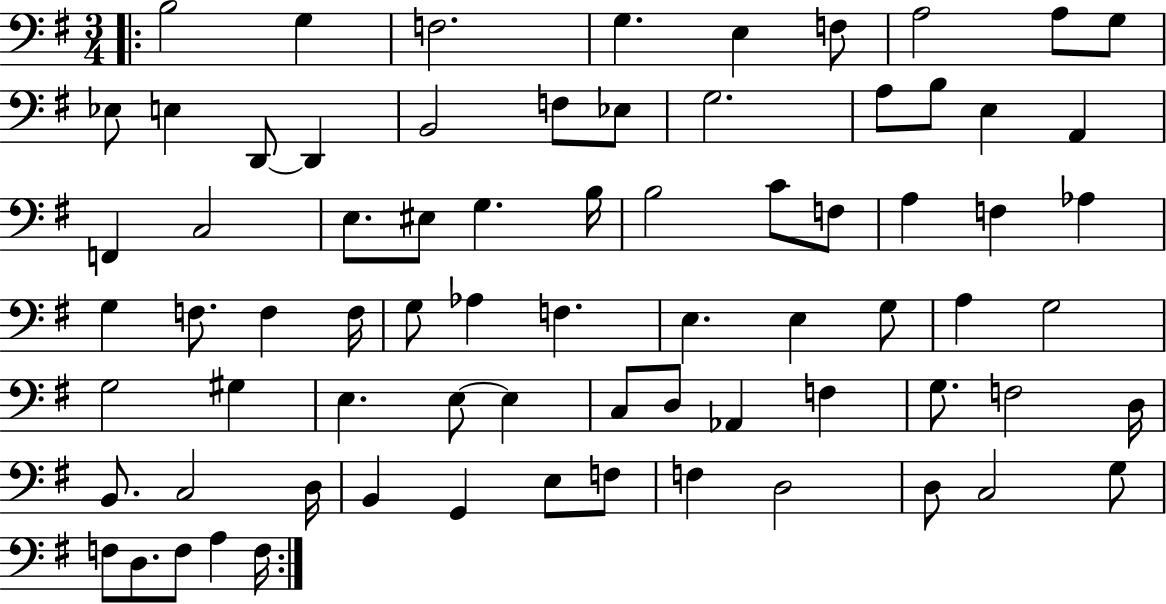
B3/h G3/q F3/h. G3/q. E3/q F3/e A3/h A3/e G3/e Eb3/e E3/q D2/e D2/q B2/h F3/e Eb3/e G3/h. A3/e B3/e E3/q A2/q F2/q C3/h E3/e. E#3/e G3/q. B3/s B3/h C4/e F3/e A3/q F3/q Ab3/q G3/q F3/e. F3/q F3/s G3/e Ab3/q F3/q. E3/q. E3/q G3/e A3/q G3/h G3/h G#3/q E3/q. E3/e E3/q C3/e D3/e Ab2/q F3/q G3/e. F3/h D3/s B2/e. C3/h D3/s B2/q G2/q E3/e F3/e F3/q D3/h D3/e C3/h G3/e F3/e D3/e. F3/e A3/q F3/s